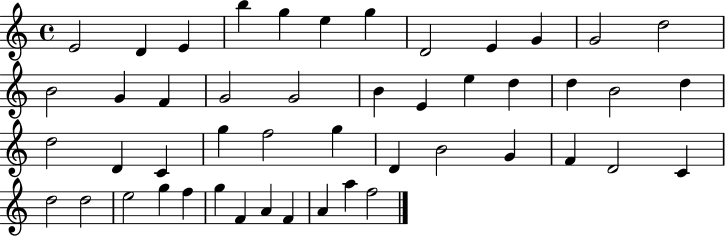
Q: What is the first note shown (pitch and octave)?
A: E4